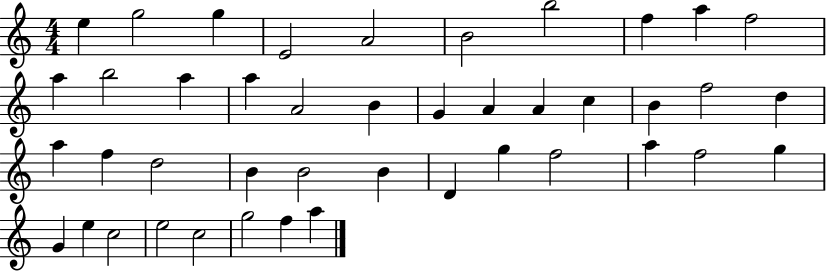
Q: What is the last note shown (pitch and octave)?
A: A5